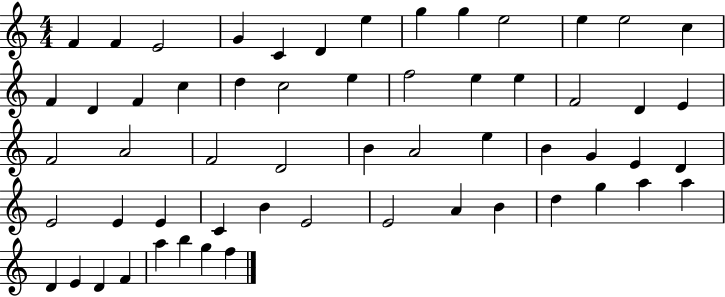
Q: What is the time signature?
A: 4/4